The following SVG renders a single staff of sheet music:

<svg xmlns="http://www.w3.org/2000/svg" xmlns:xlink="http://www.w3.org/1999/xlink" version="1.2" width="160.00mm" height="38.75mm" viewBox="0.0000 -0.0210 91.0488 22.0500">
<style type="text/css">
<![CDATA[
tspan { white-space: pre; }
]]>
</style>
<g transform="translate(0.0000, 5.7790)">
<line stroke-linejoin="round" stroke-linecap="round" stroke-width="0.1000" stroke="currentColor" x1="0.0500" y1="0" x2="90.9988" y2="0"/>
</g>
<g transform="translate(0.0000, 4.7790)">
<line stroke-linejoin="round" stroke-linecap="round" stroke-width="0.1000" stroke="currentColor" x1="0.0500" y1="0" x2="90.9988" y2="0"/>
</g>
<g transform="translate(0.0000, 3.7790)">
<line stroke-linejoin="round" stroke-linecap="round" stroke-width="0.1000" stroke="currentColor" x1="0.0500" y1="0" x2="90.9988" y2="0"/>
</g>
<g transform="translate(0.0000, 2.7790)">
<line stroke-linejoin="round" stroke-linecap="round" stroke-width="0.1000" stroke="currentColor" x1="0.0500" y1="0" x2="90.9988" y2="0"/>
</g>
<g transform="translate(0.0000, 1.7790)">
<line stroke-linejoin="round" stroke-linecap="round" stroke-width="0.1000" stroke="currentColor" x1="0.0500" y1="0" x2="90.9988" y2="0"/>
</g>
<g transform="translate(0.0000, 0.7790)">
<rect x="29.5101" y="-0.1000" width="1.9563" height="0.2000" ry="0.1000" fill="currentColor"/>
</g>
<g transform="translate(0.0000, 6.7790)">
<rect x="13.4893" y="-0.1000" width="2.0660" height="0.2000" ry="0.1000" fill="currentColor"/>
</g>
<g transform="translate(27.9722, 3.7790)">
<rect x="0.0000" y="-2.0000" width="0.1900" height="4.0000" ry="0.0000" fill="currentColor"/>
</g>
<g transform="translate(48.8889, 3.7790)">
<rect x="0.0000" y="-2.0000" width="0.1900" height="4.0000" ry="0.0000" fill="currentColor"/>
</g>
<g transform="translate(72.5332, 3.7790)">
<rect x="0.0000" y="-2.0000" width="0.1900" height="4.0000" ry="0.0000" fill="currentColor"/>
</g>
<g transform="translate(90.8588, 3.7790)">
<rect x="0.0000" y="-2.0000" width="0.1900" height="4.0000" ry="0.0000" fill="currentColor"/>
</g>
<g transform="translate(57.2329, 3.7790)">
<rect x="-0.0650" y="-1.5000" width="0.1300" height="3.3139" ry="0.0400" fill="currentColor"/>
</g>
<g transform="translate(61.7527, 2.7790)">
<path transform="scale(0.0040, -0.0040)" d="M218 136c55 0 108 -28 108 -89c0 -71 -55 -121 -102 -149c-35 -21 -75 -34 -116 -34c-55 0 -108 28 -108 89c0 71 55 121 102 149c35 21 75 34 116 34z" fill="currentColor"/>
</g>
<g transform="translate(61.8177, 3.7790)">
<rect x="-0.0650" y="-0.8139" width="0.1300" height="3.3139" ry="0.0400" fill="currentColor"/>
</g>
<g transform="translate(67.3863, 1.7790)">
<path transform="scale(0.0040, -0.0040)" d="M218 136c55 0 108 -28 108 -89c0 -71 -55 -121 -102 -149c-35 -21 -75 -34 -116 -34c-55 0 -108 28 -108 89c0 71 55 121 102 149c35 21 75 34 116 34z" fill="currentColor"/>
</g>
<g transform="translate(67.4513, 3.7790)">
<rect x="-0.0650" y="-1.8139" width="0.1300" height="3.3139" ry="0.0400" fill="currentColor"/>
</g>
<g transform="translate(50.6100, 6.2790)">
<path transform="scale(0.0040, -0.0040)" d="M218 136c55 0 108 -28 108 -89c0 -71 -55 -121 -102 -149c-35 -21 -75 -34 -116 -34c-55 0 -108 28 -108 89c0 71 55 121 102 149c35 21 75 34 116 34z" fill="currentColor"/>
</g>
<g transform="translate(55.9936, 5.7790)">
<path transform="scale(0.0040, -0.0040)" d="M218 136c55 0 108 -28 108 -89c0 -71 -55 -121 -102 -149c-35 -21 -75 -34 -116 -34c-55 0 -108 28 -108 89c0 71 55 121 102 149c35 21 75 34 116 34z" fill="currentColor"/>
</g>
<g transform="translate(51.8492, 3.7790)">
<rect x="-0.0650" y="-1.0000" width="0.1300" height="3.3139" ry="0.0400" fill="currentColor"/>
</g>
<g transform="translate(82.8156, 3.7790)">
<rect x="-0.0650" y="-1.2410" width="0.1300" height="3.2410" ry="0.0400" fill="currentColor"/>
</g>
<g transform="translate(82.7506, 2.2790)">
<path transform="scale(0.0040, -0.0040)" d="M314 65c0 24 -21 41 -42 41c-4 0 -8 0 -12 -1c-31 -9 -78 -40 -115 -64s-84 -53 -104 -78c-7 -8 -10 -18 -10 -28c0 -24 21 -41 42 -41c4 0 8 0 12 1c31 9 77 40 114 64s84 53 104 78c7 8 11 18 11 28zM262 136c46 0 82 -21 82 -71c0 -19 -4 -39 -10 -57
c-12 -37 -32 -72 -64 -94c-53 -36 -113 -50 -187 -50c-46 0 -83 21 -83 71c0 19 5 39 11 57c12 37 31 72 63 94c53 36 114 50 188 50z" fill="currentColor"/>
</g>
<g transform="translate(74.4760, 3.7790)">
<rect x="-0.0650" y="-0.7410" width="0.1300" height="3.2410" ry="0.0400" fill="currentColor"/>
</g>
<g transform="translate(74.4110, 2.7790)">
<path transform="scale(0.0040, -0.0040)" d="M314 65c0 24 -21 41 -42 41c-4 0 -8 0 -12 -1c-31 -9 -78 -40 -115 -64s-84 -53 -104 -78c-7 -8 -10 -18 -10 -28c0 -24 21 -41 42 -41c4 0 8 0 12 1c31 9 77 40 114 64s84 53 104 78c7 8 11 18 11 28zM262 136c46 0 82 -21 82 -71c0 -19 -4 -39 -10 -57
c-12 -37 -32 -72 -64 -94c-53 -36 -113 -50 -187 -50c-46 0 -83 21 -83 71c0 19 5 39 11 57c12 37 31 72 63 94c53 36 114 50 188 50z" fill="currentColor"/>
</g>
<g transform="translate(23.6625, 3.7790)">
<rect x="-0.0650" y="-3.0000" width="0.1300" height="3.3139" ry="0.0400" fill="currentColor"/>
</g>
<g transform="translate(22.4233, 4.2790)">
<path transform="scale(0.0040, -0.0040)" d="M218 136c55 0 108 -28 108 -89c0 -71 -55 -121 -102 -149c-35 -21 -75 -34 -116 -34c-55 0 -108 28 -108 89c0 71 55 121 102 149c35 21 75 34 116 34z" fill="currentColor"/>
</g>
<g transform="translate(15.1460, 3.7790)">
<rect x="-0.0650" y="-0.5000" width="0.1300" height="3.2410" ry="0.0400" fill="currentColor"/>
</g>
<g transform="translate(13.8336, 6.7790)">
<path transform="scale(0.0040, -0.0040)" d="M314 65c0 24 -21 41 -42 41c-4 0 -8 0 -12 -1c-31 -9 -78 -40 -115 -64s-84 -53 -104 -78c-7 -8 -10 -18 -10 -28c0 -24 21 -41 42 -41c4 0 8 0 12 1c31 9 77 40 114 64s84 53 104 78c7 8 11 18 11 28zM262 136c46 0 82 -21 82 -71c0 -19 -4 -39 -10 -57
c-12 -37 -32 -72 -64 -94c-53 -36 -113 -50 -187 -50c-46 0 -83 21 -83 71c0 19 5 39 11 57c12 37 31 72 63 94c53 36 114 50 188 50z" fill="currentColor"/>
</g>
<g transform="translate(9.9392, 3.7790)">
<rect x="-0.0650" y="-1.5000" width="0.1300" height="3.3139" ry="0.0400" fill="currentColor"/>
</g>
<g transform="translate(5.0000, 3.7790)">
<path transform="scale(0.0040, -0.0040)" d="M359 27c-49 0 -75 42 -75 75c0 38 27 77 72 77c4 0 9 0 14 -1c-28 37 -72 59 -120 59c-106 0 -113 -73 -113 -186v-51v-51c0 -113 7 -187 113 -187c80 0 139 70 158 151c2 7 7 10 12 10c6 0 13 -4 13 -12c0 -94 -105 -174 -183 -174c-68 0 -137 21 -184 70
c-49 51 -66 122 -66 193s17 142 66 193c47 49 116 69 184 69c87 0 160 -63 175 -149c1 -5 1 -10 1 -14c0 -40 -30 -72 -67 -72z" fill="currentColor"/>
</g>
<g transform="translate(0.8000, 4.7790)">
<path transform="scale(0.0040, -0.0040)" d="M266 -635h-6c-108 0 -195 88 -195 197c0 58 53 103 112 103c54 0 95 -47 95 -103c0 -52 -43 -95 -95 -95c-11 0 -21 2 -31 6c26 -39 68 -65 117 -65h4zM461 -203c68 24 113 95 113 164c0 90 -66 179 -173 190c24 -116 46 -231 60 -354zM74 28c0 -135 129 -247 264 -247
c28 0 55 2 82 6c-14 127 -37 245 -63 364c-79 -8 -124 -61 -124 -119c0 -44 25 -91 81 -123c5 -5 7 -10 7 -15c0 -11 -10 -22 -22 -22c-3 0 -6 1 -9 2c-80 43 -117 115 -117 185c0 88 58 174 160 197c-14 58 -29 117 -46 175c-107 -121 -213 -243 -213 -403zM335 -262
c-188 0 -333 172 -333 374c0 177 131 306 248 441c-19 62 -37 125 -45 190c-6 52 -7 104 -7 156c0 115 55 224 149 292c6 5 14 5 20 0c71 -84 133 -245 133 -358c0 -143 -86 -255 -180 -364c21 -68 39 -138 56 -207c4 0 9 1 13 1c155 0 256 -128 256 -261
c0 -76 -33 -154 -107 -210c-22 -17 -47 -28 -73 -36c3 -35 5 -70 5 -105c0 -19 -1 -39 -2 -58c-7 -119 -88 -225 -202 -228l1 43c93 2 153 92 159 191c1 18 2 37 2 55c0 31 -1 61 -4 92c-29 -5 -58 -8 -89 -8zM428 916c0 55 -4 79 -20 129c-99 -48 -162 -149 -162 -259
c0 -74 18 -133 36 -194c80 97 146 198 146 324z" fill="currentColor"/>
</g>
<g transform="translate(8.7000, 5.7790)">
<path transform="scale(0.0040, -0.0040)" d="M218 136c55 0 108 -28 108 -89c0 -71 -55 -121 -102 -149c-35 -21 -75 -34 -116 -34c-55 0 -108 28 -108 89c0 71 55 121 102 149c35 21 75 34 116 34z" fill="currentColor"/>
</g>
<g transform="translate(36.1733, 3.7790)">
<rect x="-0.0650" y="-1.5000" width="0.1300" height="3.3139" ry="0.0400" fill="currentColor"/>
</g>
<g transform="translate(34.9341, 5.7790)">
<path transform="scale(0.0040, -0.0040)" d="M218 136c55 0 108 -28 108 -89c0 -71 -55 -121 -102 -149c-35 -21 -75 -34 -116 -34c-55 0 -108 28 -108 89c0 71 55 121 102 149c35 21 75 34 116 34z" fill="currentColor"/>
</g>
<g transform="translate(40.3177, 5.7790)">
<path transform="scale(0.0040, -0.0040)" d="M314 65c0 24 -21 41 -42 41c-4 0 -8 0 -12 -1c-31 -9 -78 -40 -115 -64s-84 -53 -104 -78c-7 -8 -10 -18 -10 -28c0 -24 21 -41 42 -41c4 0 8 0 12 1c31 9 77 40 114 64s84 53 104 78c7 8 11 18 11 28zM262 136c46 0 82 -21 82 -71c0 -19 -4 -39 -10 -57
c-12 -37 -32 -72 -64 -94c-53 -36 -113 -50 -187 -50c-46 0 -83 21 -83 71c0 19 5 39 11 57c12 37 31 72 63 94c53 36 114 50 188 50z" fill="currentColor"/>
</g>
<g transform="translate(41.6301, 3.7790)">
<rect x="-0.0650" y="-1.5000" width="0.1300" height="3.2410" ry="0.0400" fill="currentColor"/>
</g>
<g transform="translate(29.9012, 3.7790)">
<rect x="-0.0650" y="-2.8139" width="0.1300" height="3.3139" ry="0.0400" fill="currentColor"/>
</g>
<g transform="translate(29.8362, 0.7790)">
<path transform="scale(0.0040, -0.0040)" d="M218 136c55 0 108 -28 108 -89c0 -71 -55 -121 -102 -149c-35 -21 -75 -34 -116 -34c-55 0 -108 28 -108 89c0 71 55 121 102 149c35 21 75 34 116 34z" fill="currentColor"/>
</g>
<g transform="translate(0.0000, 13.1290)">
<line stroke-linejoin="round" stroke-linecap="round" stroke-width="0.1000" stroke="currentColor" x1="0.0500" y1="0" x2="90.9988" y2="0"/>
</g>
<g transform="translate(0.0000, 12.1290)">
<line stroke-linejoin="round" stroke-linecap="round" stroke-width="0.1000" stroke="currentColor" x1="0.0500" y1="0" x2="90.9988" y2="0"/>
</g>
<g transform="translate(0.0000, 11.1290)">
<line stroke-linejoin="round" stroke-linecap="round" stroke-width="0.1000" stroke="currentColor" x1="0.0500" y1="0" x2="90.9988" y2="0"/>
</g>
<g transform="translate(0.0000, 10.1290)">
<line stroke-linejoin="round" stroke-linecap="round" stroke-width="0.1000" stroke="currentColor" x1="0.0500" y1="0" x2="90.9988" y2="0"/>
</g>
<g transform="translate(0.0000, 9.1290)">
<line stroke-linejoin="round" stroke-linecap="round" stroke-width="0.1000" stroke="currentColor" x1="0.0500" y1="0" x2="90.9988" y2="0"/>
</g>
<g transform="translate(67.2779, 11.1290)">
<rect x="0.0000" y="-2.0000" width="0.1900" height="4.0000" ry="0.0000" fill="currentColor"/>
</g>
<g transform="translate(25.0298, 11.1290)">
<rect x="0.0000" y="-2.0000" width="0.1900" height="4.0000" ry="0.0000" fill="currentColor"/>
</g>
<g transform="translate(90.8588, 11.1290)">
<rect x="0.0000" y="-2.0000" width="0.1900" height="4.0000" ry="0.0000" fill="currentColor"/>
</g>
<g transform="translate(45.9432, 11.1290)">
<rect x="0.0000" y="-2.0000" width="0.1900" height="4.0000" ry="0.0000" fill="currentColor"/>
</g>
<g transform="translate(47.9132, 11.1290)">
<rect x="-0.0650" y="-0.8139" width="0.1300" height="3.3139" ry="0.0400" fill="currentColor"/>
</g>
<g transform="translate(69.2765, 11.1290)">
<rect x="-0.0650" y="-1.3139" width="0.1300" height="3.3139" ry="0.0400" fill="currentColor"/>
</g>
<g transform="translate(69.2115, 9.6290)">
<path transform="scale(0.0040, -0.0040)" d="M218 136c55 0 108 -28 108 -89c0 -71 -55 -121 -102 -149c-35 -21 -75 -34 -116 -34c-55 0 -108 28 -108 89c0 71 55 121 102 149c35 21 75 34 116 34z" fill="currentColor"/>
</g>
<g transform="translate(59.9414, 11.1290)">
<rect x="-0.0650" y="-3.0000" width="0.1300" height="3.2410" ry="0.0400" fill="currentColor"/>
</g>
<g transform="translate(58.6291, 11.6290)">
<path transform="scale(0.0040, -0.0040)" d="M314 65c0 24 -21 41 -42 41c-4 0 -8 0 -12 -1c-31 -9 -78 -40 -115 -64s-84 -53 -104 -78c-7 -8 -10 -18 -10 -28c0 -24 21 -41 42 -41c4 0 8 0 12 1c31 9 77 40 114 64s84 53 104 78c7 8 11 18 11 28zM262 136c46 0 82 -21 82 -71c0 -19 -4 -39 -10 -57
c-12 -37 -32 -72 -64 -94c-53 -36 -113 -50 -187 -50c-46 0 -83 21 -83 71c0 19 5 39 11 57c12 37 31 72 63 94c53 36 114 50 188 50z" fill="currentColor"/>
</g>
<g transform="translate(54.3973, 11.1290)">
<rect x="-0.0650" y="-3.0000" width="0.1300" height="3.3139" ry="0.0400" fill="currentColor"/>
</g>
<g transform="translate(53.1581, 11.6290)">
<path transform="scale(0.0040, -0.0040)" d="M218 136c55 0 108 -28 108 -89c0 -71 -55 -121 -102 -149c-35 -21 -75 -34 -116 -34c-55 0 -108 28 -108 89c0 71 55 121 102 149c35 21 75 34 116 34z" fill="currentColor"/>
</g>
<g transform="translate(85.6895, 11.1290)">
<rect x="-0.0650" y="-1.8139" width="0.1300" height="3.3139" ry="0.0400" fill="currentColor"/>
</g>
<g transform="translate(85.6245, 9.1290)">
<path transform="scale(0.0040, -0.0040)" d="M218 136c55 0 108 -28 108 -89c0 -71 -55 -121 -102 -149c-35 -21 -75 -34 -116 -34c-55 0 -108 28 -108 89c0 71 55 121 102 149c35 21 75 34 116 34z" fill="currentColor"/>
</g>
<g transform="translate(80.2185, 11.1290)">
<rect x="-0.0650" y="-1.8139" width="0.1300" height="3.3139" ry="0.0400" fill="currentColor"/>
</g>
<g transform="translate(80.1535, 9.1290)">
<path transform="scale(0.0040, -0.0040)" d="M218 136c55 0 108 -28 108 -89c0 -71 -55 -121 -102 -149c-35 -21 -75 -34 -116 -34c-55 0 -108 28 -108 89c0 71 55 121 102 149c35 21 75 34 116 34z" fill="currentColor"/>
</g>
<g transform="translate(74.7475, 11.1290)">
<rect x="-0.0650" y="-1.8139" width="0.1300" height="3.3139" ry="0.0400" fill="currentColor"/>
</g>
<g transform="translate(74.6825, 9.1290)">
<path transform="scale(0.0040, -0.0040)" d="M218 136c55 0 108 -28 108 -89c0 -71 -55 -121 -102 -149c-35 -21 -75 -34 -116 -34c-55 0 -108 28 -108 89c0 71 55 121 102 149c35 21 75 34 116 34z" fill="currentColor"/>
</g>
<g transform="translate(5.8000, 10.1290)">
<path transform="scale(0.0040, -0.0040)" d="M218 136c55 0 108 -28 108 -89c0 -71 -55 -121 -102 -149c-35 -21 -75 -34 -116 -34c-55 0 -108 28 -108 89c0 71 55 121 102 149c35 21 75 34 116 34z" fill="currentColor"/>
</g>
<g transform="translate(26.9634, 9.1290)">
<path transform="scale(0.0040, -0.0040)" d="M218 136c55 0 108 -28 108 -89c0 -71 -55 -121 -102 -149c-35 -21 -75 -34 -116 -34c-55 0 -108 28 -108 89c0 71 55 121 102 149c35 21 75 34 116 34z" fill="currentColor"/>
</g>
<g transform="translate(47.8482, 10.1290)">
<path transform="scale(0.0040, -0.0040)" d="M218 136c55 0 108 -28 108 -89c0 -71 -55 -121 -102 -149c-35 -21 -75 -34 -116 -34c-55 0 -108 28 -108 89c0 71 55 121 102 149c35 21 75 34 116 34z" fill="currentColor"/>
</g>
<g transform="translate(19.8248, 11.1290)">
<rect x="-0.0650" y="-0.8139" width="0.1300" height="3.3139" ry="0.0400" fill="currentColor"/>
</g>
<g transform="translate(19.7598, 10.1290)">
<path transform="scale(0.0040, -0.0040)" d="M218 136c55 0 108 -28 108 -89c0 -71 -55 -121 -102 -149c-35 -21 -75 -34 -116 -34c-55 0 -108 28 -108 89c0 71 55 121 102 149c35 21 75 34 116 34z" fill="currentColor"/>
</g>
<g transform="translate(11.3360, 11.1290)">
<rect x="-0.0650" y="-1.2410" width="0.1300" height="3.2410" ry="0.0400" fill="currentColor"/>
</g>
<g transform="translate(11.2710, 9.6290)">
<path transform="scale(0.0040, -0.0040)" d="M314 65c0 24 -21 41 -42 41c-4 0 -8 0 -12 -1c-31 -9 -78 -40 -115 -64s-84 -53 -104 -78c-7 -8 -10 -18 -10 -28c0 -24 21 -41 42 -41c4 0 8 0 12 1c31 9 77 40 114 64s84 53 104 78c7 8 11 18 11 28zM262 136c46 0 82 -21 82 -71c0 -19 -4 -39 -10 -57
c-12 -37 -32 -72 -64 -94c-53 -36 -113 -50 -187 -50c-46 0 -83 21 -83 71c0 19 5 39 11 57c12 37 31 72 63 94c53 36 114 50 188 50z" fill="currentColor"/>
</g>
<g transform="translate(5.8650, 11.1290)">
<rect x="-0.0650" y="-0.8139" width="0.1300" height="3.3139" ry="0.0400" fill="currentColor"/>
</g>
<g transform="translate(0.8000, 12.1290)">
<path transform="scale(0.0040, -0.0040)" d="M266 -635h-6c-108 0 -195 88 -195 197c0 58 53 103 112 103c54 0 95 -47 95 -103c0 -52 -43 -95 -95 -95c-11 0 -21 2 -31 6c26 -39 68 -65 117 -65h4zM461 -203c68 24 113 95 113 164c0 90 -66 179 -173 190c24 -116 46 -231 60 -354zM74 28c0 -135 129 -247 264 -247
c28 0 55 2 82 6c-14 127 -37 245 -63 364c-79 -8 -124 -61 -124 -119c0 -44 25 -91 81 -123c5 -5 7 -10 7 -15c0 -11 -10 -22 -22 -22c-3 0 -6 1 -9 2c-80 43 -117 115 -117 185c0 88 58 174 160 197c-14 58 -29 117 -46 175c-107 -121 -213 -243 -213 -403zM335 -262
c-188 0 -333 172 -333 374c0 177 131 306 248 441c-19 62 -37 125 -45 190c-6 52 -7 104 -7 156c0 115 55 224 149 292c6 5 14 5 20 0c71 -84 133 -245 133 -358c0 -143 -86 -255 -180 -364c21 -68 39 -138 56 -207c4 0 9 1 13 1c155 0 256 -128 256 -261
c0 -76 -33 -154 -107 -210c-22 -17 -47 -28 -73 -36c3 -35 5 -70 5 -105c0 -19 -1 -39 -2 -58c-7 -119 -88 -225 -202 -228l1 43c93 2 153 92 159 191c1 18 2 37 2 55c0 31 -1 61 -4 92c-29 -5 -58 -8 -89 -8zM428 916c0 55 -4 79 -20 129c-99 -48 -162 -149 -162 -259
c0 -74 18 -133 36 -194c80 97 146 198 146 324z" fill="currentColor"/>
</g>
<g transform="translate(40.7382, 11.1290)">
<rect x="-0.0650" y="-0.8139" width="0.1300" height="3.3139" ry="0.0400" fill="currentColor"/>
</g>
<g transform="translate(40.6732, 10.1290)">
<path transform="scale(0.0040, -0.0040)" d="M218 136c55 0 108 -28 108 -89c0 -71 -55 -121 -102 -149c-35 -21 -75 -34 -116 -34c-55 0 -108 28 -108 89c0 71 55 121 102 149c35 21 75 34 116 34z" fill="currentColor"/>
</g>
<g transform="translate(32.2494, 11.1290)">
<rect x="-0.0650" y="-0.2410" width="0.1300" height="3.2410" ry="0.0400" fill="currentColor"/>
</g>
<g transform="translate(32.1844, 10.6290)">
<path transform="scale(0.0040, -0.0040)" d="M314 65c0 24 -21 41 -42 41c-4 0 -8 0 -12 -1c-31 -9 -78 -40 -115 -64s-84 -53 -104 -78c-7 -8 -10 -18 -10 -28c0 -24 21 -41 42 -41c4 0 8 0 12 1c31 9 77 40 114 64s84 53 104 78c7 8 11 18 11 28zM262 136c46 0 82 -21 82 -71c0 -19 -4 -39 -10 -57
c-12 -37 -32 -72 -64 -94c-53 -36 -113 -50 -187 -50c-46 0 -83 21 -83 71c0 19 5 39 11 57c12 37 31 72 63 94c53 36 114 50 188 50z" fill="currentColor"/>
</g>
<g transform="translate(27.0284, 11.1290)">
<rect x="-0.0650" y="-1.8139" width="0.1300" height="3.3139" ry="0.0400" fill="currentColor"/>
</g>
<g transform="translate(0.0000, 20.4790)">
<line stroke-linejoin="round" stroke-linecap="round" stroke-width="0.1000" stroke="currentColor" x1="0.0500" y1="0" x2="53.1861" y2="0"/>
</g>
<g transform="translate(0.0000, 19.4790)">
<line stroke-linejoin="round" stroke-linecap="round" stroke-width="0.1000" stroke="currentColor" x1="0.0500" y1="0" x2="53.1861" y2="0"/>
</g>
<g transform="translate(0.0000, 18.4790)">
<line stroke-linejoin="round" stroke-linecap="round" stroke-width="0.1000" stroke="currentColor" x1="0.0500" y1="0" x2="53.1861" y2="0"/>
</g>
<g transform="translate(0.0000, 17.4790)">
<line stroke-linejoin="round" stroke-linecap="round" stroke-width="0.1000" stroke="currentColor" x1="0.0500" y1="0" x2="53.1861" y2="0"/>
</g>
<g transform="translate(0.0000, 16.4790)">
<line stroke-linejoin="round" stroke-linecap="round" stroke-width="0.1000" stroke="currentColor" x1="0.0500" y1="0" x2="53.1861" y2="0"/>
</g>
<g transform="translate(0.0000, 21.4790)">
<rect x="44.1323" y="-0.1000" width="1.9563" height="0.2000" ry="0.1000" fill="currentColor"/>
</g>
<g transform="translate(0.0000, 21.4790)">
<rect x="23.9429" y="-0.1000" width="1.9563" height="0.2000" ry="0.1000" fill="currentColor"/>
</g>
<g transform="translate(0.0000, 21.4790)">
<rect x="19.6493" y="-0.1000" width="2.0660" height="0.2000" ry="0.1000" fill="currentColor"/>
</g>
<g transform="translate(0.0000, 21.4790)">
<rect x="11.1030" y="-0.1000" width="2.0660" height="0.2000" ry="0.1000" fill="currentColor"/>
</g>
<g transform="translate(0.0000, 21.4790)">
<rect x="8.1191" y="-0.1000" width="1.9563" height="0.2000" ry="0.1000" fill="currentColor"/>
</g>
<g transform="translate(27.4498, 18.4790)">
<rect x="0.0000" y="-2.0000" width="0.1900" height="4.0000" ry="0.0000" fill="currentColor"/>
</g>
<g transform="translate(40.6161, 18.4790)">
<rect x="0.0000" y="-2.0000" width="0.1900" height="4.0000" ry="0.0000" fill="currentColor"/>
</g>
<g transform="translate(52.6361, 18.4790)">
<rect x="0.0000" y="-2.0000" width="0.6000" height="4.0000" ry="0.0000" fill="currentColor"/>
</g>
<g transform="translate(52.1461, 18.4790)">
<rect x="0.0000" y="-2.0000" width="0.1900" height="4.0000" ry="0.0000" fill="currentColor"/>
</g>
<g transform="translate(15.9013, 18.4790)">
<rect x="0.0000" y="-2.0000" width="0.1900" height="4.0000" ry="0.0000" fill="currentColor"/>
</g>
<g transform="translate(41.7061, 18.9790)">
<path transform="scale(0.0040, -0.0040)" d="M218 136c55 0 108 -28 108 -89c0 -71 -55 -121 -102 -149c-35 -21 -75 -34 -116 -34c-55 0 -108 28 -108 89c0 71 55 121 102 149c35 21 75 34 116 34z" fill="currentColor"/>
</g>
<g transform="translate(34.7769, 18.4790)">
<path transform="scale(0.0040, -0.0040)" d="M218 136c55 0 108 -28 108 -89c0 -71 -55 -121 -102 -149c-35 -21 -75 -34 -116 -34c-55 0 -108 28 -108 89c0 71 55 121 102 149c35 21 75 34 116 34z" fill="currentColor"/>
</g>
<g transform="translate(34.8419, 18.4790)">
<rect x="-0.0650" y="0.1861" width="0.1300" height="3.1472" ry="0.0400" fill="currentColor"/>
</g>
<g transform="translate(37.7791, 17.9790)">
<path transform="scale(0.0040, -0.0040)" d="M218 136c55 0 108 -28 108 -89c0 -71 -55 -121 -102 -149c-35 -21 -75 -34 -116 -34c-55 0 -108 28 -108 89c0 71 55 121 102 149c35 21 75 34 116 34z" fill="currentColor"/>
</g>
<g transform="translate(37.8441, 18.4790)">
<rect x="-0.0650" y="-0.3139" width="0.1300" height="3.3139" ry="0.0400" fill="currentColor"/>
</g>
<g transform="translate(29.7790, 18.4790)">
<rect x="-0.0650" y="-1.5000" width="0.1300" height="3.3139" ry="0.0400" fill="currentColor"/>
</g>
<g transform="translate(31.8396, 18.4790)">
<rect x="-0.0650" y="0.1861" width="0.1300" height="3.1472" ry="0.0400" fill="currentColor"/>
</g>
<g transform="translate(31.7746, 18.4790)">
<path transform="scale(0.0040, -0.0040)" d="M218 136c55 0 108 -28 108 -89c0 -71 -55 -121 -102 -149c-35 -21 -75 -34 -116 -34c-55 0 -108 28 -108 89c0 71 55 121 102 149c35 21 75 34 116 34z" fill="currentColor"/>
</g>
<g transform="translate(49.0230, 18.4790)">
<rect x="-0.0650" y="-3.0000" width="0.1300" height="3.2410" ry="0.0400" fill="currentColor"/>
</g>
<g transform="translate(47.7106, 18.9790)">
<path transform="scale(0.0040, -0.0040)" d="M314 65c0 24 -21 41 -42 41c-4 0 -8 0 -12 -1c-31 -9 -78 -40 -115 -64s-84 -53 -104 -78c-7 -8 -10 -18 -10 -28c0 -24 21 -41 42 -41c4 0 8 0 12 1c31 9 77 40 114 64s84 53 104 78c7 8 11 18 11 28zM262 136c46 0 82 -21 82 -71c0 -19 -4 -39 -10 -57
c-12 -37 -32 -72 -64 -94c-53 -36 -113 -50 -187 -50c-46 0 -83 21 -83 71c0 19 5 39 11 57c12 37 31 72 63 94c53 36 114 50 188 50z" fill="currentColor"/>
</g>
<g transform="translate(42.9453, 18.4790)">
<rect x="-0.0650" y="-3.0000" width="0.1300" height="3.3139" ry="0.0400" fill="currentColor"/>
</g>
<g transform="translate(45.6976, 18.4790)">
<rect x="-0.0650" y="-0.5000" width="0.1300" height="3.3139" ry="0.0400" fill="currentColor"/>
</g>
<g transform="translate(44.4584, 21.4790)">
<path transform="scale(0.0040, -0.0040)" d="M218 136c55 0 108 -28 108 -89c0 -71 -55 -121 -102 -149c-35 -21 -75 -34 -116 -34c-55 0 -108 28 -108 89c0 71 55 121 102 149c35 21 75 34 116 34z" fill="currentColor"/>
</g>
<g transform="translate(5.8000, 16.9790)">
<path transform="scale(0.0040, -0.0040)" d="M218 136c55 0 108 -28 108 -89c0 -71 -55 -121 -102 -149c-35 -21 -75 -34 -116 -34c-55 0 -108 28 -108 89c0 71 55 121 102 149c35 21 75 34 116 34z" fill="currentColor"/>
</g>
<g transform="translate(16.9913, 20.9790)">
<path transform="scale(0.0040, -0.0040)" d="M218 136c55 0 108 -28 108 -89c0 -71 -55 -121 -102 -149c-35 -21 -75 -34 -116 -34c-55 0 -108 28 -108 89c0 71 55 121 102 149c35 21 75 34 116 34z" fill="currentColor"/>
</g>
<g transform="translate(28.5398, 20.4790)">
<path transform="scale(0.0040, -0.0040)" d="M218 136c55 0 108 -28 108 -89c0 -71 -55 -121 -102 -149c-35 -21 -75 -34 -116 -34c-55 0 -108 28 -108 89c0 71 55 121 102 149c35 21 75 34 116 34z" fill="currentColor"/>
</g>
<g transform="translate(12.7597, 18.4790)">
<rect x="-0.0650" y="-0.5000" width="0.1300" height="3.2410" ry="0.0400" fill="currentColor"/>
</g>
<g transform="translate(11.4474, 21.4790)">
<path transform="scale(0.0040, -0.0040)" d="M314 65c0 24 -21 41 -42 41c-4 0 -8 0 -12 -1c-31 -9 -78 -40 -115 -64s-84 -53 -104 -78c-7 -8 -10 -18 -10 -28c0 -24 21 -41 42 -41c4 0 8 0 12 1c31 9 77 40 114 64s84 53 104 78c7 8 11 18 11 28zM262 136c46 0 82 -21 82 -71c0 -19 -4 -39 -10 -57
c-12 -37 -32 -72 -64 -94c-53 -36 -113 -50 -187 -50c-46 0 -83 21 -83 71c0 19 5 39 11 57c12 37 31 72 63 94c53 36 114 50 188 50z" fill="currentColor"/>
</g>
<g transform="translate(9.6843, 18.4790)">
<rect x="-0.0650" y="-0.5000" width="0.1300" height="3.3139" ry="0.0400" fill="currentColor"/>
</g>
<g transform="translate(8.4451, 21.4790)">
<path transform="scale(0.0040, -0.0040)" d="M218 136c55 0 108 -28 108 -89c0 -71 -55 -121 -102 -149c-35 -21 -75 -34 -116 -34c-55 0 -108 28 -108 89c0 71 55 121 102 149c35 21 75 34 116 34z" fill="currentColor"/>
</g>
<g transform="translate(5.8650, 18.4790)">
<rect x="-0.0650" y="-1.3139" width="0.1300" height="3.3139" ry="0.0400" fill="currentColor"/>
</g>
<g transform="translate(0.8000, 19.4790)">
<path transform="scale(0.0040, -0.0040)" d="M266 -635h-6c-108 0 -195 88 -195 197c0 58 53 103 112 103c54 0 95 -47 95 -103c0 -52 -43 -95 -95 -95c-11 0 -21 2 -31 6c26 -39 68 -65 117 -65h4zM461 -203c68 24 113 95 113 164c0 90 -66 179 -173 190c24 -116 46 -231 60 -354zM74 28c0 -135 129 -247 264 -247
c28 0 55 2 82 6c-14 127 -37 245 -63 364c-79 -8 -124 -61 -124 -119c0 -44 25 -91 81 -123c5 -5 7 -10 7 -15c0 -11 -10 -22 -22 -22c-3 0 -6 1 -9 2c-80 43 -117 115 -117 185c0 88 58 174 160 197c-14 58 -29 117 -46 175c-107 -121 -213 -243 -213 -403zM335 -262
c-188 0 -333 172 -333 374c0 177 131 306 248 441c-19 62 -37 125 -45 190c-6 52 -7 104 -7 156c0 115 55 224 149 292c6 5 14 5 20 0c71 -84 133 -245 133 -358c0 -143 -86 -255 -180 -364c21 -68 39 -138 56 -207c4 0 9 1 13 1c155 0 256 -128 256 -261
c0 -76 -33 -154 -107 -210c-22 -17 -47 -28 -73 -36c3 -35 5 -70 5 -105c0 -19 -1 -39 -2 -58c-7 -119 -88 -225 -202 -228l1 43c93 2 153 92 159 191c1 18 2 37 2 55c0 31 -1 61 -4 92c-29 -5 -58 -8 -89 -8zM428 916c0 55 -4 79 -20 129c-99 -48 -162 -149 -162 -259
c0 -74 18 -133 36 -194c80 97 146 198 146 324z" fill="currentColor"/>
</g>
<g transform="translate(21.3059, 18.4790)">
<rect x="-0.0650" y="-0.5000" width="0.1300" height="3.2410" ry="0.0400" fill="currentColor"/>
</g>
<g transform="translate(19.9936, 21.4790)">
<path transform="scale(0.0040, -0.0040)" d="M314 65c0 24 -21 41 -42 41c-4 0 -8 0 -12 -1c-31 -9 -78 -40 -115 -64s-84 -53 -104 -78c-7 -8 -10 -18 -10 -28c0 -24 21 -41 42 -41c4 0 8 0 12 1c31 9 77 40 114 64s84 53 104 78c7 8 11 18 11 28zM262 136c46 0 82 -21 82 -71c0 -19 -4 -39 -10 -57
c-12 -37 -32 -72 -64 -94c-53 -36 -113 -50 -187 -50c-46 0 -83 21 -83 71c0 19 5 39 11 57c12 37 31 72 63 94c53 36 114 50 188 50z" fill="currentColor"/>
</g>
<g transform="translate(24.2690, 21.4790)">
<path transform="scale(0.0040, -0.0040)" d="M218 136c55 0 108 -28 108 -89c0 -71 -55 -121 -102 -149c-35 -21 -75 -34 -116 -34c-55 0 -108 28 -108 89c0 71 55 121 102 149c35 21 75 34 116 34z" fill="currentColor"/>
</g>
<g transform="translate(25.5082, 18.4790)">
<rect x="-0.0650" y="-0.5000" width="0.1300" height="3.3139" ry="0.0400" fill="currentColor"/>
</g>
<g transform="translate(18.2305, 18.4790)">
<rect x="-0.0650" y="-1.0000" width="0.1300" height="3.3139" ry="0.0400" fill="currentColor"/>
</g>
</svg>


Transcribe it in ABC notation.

X:1
T:
M:C
L:1/8
K:C
E2 C4 A2 | a2 E2 E4 | D2 E2 d2 f2 | d4 e4 |
d2 e4 d2 | f2 c4 d2 | d2 A2 A4 | e2 f2 f2 f2 |
e2 C2 C4 | D2 C4 C2 | E2 B2 B2 c2 | A2 C2 A4 |]